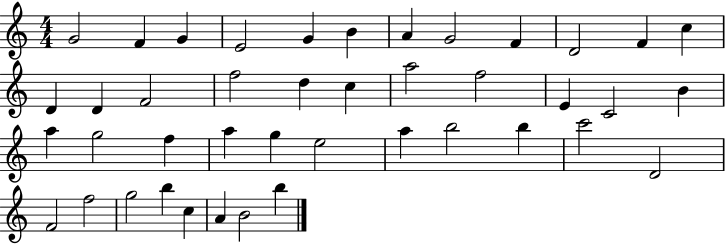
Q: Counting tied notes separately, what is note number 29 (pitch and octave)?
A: E5